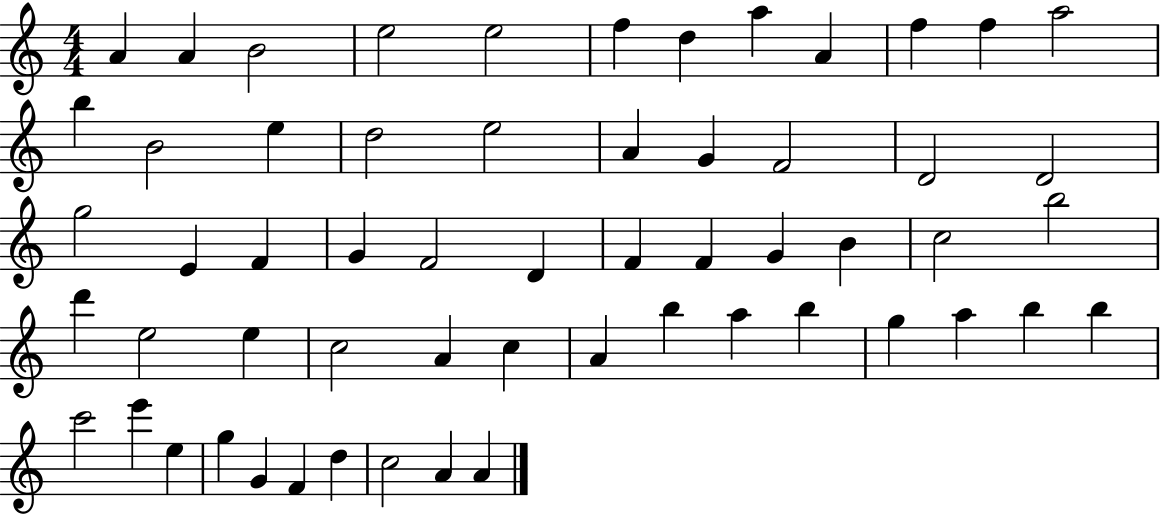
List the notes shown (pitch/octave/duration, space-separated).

A4/q A4/q B4/h E5/h E5/h F5/q D5/q A5/q A4/q F5/q F5/q A5/h B5/q B4/h E5/q D5/h E5/h A4/q G4/q F4/h D4/h D4/h G5/h E4/q F4/q G4/q F4/h D4/q F4/q F4/q G4/q B4/q C5/h B5/h D6/q E5/h E5/q C5/h A4/q C5/q A4/q B5/q A5/q B5/q G5/q A5/q B5/q B5/q C6/h E6/q E5/q G5/q G4/q F4/q D5/q C5/h A4/q A4/q